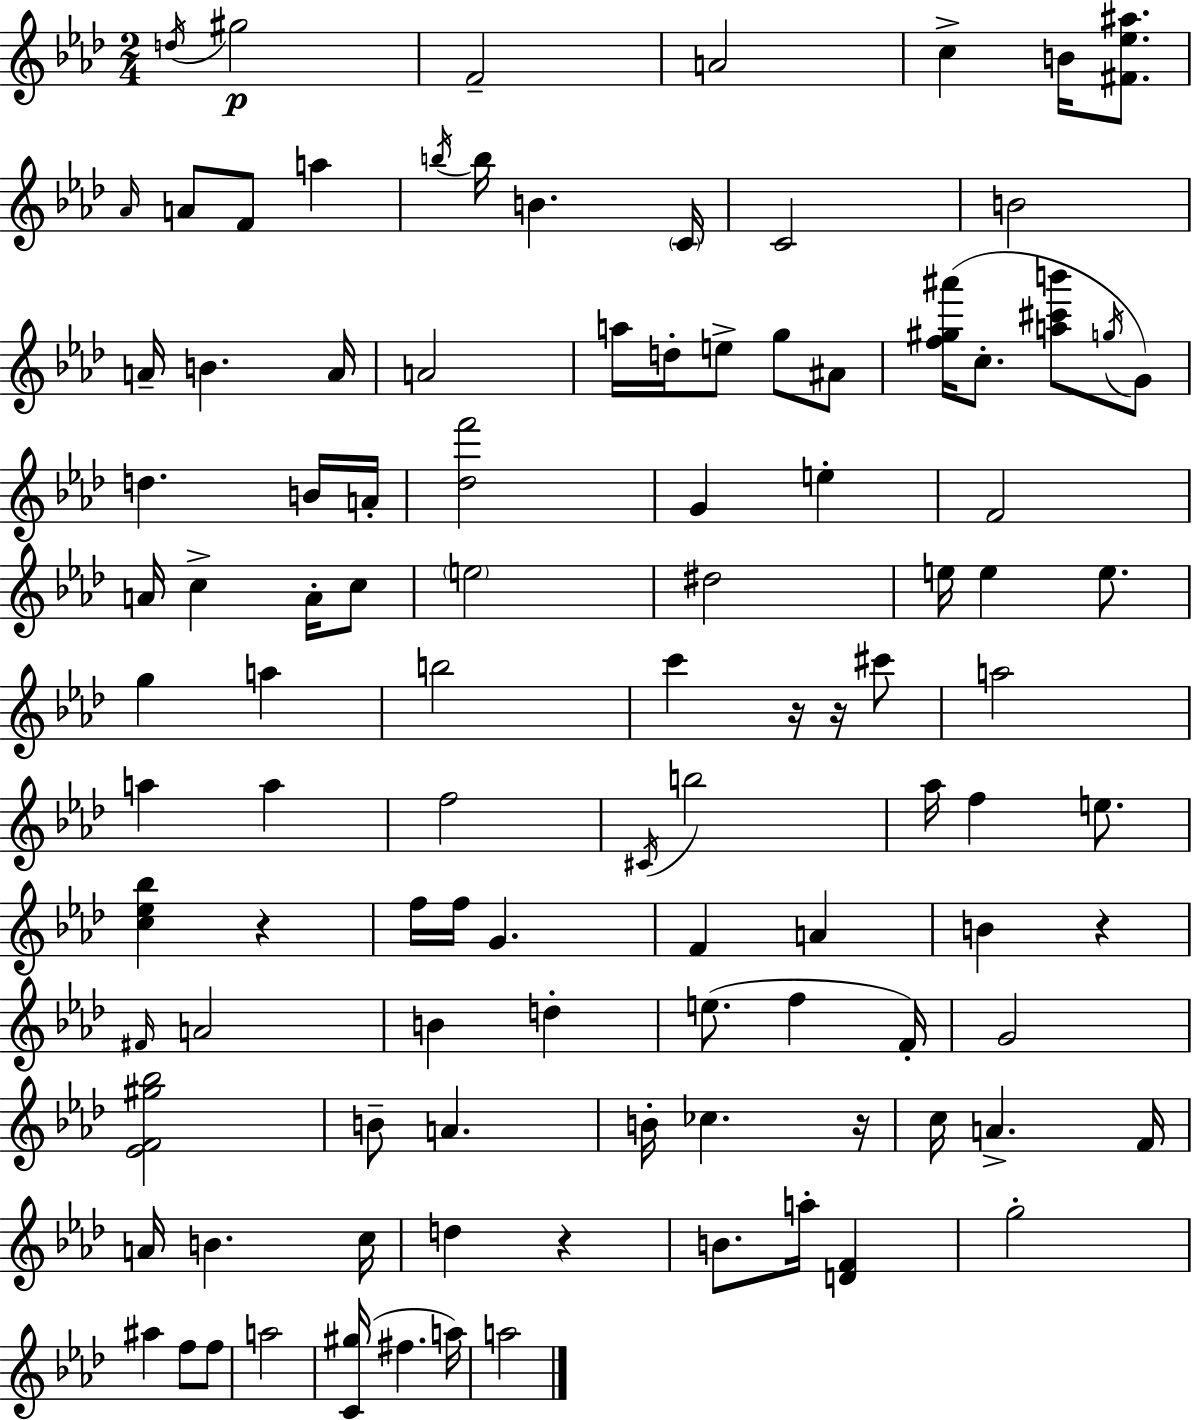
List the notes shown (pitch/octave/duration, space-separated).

{D5/s} G#5/h F4/h A4/h C5/q B4/s [F#4,Eb5,A#5]/e. {Ab4/s} A4/e F4/e A5/q {B5/s} B5/s B4/q. C4/s C4/h B4/h A4/s B4/q. A4/s A4/h A5/s D5/s E5/e G5/e A#4/e [F5,G#5,A#6]/s C5/e. [A5,C#6,B6]/e {G5/s} G4/e D5/q. B4/s A4/s [Db5,F6]/h G4/q E5/q F4/h A4/s C5/q A4/s C5/e E5/h D#5/h E5/s E5/q E5/e. G5/q A5/q B5/h C6/q R/s R/s C#6/e A5/h A5/q A5/q F5/h {C#4/s} B5/h Ab5/s F5/q E5/e. [C5,Eb5,Bb5]/q R/q F5/s F5/s G4/q. F4/q A4/q B4/q R/q {F#4/s} A4/h B4/q D5/q E5/e. F5/q F4/s G4/h [Eb4,F4,G#5,Bb5]/h B4/e A4/q. B4/s Cb5/q. R/s C5/s A4/q. F4/s A4/s B4/q. C5/s D5/q R/q B4/e. A5/s [D4,F4]/q G5/h A#5/q F5/e F5/e A5/h [C4,G#5]/s F#5/q. A5/s A5/h